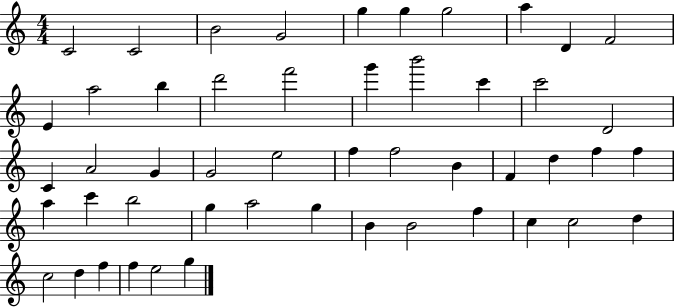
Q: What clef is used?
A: treble